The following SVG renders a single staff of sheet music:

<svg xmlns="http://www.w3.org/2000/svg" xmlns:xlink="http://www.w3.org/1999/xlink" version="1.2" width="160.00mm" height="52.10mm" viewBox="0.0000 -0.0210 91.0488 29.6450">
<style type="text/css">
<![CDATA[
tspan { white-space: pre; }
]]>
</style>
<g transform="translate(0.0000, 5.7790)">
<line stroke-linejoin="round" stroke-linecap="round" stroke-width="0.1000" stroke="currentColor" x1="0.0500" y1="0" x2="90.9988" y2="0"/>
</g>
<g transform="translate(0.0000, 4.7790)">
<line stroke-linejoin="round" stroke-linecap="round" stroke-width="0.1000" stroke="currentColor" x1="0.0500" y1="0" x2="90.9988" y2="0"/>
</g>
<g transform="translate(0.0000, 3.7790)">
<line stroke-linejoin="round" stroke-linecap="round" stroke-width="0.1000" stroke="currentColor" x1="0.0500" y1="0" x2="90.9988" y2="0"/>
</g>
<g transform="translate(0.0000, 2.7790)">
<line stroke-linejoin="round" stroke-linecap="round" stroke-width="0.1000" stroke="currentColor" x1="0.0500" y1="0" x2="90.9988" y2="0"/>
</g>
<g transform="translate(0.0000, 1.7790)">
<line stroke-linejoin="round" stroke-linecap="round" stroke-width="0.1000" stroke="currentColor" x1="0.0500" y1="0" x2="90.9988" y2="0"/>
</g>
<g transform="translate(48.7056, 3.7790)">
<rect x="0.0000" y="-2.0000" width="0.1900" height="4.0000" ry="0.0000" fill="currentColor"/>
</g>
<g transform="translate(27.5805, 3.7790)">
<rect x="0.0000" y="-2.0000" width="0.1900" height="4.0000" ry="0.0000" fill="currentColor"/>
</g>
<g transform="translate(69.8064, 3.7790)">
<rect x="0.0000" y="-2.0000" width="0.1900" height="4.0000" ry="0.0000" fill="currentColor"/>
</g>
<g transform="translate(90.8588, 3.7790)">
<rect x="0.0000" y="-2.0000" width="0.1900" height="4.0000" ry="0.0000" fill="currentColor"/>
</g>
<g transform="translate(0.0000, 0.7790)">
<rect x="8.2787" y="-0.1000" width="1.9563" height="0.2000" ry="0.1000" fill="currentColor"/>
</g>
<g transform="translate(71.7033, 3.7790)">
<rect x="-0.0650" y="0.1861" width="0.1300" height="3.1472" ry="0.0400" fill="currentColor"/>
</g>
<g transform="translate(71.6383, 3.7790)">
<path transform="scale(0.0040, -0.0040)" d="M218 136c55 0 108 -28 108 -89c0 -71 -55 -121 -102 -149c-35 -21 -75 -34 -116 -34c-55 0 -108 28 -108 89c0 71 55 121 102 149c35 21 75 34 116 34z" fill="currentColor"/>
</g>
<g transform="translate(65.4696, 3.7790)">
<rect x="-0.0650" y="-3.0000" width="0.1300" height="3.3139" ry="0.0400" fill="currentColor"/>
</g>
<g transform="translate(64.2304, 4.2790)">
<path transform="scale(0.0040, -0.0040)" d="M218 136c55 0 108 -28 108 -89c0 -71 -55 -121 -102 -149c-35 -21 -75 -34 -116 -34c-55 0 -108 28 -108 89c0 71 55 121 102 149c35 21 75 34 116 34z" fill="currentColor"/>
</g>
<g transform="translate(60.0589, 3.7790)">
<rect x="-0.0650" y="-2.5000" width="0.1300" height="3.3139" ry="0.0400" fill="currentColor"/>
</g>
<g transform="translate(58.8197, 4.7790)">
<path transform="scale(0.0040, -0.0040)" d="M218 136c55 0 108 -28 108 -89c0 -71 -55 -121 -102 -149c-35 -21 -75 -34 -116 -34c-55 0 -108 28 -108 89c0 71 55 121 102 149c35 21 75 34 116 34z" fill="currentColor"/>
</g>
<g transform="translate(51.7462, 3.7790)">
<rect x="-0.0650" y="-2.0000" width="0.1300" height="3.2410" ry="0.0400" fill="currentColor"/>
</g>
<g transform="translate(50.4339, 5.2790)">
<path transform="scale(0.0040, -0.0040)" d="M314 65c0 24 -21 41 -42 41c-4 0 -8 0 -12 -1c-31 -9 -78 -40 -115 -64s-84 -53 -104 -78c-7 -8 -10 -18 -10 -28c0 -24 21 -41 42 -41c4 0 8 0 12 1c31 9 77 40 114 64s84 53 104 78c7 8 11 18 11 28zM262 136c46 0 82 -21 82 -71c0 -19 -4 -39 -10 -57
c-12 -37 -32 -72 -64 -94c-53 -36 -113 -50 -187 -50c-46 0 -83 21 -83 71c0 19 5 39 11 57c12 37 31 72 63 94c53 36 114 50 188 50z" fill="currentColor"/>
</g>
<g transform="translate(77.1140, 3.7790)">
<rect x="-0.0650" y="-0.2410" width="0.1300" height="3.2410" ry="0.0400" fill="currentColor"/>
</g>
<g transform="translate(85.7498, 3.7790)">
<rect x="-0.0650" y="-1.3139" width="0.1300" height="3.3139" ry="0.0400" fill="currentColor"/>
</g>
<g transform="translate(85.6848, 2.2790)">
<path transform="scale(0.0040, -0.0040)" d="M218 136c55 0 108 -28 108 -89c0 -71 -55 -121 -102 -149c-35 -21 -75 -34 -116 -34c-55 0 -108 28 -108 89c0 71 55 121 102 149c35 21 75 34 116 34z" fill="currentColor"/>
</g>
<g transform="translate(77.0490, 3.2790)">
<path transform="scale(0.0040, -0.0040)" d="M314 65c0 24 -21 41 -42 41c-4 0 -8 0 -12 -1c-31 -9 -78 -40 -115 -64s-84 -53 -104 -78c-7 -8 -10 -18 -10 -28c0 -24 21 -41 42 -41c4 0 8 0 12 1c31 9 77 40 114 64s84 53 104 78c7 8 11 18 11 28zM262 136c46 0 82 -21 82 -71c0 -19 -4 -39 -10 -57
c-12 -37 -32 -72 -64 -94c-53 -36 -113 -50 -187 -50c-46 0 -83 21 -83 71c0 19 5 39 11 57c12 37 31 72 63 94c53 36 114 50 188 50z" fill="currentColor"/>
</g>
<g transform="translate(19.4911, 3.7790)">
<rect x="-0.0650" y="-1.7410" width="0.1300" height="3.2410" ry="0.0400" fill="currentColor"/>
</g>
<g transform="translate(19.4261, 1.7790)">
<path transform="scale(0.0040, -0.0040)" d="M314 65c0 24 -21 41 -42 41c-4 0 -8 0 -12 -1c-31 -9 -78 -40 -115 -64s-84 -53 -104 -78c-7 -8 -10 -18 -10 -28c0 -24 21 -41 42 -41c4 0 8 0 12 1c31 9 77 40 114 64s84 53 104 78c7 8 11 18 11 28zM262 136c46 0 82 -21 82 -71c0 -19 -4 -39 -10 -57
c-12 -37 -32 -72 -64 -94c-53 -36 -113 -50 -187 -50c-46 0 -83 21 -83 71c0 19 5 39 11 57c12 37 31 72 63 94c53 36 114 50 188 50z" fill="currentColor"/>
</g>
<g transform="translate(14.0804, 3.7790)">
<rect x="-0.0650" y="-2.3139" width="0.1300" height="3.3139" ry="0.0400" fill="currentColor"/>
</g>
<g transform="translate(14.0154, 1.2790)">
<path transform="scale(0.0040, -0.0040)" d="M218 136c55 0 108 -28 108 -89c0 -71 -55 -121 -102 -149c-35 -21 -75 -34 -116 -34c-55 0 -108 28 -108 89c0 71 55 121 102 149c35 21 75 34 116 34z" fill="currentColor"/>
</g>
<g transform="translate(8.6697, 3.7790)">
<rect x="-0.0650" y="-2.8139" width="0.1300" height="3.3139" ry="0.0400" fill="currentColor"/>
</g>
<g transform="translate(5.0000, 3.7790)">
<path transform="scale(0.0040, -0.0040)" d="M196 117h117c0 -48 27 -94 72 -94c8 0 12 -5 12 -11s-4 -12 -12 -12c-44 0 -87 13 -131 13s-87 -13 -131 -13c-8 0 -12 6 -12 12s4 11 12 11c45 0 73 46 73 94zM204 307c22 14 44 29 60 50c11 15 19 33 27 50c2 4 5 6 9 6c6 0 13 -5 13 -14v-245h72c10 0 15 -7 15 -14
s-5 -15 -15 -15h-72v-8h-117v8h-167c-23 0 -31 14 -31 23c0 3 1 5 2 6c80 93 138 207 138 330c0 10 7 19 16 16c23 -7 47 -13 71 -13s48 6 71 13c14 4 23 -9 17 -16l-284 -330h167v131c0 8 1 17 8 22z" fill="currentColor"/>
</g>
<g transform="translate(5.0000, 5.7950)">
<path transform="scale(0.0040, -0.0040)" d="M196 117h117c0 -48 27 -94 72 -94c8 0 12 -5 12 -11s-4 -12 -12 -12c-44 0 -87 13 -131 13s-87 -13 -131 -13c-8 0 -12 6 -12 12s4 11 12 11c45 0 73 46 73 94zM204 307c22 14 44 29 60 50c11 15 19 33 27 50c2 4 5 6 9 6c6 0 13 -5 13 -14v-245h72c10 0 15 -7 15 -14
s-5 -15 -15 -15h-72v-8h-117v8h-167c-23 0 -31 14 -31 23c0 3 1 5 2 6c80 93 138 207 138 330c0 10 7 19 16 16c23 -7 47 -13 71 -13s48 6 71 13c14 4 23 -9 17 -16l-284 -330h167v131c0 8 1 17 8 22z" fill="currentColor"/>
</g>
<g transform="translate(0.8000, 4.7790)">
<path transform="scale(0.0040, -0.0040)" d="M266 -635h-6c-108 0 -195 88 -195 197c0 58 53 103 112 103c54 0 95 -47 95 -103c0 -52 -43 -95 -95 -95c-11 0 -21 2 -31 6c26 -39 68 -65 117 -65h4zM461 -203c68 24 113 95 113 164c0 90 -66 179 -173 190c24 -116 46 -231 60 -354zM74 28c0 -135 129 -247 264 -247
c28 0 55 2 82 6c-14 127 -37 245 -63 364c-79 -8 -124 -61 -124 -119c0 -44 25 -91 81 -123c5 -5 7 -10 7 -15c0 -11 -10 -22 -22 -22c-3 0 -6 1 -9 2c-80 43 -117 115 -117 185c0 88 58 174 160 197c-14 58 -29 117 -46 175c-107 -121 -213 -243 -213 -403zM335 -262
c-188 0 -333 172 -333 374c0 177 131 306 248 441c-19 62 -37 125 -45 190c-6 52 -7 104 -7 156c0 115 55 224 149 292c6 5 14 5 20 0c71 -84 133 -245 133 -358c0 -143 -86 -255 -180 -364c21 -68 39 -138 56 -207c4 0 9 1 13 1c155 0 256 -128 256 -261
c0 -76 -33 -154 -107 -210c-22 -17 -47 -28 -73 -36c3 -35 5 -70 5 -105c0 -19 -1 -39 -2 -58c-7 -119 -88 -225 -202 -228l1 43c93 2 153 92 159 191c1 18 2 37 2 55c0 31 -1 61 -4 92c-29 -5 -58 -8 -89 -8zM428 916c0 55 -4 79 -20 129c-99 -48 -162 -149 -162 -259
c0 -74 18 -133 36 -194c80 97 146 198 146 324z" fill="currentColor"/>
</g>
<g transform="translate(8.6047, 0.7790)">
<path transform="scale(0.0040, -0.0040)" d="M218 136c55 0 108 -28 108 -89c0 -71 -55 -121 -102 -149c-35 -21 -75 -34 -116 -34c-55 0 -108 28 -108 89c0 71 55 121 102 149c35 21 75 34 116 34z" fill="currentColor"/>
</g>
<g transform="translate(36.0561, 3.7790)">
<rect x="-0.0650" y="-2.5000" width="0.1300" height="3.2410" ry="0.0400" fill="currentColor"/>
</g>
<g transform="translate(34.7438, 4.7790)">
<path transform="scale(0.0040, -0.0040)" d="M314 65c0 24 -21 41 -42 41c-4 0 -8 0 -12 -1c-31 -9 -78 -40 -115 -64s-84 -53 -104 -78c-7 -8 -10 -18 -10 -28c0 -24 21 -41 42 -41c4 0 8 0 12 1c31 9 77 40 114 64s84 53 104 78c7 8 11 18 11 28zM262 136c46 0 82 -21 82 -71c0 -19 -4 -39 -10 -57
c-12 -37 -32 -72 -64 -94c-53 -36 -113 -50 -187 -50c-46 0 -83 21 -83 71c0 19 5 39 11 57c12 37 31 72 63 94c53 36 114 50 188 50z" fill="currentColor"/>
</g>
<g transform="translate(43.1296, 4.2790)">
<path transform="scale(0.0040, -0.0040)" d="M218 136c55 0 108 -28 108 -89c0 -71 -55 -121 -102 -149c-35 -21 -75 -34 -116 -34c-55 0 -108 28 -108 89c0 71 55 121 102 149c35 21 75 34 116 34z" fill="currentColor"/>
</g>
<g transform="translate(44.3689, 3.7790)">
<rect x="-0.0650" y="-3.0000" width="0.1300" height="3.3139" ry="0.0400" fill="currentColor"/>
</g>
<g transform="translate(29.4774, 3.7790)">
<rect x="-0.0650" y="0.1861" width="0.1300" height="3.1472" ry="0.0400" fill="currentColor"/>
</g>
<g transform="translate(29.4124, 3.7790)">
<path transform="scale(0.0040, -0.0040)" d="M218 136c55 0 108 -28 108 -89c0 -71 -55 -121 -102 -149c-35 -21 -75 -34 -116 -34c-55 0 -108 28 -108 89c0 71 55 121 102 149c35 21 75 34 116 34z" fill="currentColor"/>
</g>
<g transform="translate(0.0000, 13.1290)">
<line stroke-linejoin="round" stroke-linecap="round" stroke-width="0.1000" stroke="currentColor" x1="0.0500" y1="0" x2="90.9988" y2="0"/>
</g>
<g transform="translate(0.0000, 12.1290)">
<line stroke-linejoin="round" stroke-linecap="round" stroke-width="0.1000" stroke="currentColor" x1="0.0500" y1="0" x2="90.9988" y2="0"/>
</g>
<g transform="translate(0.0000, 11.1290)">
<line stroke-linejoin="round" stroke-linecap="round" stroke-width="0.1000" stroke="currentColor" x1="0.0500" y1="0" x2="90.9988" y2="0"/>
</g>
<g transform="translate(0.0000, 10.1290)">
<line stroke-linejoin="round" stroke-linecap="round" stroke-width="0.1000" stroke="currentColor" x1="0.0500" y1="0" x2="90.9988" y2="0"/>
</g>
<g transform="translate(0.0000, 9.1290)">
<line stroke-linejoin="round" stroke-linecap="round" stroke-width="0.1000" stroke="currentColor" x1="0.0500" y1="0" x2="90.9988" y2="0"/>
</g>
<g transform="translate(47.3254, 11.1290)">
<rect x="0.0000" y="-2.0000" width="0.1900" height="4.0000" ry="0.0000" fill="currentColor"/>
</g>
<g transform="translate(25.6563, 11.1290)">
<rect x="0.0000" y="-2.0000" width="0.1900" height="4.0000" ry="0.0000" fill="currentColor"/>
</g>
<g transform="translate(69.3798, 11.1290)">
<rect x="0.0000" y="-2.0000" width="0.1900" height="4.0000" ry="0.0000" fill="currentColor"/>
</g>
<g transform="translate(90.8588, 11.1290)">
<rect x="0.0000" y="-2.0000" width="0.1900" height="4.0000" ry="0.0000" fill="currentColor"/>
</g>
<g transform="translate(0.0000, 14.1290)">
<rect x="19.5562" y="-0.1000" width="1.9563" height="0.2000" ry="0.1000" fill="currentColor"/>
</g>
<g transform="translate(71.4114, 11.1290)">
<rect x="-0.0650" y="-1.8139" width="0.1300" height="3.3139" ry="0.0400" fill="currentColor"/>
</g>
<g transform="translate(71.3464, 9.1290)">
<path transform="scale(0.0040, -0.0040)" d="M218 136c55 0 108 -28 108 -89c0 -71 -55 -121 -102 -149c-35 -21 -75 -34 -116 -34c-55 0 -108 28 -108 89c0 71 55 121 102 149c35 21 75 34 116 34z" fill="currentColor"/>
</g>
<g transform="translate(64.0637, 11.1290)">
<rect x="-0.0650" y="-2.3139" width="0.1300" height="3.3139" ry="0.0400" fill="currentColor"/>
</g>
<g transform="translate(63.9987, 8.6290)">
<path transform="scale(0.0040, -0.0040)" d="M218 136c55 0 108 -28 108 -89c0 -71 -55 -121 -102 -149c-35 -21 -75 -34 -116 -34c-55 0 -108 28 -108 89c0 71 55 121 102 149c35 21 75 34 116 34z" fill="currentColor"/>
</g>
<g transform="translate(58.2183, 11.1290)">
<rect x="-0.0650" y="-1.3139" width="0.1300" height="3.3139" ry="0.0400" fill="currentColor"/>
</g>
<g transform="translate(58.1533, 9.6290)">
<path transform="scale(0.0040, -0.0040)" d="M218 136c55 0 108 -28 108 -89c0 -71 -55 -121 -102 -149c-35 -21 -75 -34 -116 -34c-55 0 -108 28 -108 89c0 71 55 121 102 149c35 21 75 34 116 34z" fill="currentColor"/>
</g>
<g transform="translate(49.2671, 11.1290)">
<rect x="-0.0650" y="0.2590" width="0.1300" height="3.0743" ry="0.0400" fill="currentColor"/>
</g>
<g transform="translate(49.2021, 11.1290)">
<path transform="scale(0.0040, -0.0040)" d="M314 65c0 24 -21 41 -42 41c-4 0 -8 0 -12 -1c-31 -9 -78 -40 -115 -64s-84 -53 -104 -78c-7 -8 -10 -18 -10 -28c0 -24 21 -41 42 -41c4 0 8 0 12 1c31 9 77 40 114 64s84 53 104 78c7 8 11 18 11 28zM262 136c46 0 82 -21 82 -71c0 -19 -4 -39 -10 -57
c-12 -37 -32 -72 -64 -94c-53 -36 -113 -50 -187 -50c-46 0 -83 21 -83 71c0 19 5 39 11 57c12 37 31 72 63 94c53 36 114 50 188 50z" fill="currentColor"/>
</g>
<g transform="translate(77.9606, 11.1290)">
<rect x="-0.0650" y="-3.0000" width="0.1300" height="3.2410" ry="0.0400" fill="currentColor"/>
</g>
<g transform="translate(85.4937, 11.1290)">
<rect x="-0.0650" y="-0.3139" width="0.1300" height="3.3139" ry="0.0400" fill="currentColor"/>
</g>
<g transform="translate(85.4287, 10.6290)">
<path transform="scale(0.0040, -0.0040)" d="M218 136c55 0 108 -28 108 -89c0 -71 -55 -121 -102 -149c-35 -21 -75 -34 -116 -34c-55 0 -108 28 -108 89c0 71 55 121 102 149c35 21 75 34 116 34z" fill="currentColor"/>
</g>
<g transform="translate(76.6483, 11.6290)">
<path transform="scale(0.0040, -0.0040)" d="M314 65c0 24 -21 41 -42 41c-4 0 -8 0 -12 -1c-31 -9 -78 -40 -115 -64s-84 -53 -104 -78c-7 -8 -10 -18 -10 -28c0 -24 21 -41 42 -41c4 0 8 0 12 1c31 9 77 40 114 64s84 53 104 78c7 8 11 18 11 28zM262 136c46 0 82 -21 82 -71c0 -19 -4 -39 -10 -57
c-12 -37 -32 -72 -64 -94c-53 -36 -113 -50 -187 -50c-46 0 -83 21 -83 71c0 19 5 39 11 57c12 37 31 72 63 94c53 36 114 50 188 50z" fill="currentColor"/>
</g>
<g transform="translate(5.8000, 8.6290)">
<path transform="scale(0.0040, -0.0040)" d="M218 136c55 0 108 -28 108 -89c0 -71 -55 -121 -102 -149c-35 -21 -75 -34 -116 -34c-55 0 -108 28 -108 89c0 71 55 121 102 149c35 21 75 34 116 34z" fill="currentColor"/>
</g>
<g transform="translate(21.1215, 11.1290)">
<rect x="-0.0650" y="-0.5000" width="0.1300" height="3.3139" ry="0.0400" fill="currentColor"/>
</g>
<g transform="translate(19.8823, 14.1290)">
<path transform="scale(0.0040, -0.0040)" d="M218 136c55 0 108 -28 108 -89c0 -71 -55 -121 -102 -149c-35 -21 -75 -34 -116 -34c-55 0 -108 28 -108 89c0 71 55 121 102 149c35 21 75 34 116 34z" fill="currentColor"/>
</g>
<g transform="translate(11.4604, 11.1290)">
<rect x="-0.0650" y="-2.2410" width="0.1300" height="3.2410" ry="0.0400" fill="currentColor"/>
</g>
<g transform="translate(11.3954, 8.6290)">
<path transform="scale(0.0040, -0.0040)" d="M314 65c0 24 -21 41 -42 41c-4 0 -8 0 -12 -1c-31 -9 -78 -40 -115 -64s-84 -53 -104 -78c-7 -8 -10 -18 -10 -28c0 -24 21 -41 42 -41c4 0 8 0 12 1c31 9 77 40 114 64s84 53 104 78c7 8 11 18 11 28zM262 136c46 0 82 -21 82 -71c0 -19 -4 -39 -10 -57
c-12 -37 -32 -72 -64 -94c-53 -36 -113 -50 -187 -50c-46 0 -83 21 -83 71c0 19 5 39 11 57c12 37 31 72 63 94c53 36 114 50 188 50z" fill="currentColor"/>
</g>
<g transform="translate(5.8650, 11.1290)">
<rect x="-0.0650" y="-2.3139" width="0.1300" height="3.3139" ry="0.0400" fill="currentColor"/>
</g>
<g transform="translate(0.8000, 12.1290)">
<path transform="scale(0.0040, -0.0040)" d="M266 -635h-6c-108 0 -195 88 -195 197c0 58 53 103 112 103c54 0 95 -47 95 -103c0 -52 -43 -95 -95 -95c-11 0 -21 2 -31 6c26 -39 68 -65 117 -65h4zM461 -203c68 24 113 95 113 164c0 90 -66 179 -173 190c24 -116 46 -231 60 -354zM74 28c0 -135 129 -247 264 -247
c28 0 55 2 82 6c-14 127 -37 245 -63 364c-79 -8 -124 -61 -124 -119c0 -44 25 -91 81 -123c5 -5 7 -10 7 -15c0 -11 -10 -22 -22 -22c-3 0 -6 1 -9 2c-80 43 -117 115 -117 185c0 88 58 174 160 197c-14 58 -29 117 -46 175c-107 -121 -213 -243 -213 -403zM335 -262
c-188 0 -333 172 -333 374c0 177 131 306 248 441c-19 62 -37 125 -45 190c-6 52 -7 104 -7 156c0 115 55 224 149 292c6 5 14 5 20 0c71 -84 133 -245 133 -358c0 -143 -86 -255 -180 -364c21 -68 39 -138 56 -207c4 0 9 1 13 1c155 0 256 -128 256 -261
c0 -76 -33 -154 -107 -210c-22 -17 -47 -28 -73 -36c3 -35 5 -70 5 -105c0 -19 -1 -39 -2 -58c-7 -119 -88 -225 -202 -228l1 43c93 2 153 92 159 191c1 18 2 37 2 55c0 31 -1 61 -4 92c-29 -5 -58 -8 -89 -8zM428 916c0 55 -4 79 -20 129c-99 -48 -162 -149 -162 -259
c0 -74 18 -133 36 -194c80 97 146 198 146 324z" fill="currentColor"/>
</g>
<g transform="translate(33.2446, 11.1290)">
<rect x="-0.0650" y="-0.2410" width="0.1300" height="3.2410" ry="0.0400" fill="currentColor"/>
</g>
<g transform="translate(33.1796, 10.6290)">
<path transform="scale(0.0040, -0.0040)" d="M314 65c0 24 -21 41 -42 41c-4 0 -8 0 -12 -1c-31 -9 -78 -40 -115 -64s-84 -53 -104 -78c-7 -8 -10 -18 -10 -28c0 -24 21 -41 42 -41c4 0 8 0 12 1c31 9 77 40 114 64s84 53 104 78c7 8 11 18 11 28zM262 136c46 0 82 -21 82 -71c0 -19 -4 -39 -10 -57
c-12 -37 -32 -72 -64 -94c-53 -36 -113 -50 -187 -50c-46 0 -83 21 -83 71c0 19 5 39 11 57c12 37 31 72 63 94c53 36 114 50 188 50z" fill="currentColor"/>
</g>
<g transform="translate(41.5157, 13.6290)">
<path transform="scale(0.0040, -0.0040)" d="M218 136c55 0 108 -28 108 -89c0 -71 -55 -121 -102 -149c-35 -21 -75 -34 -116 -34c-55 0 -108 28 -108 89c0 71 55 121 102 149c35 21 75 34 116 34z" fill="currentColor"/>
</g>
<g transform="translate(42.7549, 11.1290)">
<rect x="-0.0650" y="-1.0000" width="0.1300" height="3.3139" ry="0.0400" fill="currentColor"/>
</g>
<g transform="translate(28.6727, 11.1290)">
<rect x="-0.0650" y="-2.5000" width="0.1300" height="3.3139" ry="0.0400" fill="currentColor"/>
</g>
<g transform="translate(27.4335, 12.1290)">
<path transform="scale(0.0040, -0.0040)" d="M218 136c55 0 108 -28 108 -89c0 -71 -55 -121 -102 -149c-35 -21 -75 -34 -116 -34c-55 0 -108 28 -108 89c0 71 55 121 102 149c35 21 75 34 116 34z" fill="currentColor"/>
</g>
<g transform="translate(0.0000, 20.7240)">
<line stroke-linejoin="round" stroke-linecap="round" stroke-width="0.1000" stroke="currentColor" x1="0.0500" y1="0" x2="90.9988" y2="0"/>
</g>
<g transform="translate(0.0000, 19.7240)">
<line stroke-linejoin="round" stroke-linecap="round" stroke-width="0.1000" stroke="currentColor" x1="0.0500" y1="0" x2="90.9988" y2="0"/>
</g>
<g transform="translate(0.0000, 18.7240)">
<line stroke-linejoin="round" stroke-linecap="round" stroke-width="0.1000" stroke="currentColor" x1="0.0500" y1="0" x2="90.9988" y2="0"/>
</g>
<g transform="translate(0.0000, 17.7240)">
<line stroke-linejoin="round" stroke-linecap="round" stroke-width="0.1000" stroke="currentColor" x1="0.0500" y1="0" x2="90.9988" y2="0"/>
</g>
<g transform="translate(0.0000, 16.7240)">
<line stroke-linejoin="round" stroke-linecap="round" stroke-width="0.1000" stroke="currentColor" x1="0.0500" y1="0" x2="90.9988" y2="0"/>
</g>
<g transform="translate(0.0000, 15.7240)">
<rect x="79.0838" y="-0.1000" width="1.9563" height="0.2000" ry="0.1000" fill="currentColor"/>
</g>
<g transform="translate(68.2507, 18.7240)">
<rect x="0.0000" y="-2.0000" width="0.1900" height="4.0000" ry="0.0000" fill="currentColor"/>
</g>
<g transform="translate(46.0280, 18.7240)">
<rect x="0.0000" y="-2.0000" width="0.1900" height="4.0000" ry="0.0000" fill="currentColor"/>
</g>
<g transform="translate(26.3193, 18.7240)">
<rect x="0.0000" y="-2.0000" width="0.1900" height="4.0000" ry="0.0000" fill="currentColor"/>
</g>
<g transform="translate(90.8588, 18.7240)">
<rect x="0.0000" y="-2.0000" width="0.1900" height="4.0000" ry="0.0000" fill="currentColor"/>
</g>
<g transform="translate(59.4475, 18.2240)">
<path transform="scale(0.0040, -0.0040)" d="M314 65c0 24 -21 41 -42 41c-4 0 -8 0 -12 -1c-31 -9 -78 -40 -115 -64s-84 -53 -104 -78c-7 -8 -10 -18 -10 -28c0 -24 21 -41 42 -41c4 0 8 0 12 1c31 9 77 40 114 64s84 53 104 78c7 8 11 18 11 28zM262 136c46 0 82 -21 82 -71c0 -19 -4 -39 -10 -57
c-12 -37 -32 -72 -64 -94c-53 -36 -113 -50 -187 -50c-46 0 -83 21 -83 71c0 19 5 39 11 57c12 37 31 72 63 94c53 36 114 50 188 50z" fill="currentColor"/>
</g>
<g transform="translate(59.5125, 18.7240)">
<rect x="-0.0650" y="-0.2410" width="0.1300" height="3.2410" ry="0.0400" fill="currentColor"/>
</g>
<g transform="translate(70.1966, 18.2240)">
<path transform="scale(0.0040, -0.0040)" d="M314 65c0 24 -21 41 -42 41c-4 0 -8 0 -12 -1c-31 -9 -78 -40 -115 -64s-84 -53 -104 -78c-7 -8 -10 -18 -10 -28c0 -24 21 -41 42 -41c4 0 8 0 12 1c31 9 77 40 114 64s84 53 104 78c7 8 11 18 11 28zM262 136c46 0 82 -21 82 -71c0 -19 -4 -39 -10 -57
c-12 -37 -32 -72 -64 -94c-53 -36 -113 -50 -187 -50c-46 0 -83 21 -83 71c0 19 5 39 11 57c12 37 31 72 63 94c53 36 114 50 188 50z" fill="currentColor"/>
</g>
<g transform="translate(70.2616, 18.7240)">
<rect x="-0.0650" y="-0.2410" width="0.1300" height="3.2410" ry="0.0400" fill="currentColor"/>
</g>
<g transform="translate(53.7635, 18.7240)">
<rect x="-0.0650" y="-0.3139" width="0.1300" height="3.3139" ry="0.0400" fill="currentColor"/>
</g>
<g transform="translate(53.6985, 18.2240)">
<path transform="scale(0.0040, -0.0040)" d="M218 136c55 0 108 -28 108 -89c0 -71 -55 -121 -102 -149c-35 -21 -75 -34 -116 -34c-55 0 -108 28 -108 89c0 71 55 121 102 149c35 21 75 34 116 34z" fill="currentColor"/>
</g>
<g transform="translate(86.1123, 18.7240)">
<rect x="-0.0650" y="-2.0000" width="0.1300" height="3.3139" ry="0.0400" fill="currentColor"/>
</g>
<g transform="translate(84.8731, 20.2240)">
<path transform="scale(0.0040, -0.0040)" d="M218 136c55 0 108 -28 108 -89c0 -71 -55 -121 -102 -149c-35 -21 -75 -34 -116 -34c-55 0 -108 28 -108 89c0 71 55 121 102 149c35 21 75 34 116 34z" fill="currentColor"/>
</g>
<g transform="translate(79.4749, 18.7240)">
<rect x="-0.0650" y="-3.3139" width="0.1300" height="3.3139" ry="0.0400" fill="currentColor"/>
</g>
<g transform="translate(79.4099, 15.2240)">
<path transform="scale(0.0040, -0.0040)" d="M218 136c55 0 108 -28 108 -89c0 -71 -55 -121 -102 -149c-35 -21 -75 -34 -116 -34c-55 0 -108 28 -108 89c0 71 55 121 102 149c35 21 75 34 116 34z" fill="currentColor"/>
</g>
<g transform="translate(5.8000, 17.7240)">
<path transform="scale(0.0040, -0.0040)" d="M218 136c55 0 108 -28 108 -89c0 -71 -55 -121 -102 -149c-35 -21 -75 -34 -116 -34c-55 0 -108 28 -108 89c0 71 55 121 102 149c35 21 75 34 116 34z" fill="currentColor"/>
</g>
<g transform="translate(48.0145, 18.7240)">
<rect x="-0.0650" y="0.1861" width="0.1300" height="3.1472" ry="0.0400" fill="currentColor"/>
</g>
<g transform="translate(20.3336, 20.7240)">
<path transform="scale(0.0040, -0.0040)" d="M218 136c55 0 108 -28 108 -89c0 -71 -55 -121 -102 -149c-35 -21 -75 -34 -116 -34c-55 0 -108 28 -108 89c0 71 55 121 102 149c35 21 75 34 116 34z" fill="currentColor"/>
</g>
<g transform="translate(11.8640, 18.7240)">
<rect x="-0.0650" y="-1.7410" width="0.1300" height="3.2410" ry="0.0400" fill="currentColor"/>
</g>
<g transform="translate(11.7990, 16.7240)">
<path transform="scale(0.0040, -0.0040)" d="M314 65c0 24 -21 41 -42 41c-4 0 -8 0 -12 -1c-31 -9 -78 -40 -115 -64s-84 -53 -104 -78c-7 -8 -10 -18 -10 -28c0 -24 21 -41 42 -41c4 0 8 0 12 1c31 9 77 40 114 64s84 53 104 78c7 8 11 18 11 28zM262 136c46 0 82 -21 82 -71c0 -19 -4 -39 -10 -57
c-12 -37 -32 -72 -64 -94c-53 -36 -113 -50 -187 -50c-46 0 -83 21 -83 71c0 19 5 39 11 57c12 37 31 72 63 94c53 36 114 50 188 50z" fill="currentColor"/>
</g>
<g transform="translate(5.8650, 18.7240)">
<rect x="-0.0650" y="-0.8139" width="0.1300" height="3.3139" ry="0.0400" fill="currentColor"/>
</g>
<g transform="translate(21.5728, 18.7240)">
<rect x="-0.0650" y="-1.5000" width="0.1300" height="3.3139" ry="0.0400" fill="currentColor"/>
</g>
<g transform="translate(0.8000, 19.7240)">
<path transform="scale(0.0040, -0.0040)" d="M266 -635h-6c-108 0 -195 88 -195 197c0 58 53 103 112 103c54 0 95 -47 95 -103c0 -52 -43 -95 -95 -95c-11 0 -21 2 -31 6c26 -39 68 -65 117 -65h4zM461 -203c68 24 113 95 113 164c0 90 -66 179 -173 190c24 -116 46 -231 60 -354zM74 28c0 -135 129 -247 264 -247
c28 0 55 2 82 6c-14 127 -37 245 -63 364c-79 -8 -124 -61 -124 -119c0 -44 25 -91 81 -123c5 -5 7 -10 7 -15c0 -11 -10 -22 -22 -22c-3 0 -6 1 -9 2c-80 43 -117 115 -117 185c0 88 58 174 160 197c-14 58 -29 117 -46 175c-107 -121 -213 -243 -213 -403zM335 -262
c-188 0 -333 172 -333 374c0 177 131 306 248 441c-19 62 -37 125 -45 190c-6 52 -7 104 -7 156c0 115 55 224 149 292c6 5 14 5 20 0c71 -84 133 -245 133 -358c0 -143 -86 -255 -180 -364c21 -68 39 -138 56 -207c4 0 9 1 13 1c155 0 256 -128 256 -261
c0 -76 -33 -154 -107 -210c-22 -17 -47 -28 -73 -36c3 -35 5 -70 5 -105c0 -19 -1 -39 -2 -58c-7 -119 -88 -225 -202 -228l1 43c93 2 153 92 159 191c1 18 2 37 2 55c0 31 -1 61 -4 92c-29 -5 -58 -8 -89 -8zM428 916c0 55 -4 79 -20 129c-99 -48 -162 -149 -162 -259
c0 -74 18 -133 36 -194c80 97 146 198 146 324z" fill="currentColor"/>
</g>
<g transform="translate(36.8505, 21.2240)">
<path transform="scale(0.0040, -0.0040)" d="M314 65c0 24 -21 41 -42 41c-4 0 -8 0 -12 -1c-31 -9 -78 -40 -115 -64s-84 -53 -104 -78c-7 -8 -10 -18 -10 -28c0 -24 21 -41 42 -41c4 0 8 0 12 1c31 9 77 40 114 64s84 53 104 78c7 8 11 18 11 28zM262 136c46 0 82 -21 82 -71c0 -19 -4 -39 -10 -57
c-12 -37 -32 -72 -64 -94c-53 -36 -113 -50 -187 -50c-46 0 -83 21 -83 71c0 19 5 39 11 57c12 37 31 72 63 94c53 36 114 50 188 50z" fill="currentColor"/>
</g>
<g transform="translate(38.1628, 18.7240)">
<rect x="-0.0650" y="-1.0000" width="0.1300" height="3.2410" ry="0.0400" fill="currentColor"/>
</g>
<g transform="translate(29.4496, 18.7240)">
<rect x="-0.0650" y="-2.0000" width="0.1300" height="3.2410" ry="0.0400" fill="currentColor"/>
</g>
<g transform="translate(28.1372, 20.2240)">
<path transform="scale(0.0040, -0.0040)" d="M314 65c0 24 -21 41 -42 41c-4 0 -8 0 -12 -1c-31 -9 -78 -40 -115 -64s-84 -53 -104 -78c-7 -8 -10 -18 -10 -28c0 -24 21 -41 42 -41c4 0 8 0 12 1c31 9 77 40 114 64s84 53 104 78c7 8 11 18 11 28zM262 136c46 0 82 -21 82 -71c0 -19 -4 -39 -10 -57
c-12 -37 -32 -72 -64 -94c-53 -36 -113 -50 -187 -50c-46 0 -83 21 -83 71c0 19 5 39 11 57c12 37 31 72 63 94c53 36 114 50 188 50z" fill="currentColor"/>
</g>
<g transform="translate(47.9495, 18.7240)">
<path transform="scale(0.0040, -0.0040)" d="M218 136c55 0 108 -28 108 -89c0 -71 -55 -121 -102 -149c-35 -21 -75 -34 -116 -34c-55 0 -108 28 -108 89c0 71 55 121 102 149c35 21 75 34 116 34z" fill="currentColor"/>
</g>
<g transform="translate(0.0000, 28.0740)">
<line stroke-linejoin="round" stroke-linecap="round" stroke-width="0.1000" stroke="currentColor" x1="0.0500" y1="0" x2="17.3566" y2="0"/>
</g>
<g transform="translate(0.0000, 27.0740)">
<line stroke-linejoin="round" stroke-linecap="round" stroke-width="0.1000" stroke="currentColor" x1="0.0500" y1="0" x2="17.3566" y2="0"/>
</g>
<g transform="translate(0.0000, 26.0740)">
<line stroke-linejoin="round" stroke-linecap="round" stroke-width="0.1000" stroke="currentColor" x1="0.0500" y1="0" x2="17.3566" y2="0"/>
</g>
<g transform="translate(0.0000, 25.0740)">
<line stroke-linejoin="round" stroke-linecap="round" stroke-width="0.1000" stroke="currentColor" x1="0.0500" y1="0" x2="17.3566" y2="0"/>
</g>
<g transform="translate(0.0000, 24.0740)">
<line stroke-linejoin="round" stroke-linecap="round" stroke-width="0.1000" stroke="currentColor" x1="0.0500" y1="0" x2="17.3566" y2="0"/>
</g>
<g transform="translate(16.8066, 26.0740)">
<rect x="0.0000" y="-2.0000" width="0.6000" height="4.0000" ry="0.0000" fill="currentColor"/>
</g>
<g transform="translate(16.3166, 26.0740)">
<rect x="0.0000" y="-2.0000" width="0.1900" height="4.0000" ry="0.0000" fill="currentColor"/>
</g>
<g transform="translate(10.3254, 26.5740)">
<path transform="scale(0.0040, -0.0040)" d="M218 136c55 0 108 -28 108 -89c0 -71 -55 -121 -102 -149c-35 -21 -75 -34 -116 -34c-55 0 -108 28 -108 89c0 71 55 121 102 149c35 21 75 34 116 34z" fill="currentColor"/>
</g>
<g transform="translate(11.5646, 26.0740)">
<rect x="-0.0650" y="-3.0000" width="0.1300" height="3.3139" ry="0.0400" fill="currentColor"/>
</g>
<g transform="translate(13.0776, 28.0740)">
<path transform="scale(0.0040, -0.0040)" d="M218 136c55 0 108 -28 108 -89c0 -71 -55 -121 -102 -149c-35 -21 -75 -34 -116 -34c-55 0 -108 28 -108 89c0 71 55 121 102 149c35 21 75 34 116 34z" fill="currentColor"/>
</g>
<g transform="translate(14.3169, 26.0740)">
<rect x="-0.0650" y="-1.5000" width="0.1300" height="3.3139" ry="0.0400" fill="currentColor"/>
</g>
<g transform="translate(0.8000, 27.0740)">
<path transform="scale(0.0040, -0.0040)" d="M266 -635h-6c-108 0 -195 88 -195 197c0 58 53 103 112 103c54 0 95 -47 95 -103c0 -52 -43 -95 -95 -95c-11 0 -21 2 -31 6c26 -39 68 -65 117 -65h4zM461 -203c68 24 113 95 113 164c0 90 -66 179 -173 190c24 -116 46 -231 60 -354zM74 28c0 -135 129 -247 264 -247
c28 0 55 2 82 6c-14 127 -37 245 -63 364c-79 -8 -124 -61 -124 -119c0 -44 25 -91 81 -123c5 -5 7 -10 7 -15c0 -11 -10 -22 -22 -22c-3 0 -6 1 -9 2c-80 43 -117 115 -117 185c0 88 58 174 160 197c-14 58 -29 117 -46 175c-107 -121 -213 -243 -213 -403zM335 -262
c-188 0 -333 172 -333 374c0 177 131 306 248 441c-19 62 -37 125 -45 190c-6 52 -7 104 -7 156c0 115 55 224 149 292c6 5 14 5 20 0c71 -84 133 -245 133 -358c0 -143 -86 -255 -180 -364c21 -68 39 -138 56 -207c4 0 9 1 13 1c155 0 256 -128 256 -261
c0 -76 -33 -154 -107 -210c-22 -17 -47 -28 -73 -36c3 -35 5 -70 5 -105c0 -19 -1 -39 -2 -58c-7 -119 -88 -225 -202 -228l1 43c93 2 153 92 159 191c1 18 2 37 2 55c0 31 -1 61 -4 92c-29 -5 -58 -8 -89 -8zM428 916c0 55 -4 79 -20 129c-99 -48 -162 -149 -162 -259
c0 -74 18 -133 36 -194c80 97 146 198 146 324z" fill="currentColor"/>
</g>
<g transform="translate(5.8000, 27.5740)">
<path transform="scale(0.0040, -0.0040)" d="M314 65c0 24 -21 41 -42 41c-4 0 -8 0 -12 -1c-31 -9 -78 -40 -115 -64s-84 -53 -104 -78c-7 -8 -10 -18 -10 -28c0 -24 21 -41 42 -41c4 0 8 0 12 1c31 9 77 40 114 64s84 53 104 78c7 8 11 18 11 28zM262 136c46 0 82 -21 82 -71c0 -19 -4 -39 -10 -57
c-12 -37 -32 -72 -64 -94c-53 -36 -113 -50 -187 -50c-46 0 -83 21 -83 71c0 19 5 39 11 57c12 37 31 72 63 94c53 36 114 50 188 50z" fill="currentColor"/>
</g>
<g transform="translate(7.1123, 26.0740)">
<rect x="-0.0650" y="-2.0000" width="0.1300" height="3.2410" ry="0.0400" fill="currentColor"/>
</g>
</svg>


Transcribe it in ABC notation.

X:1
T:
M:4/4
L:1/8
K:C
a2 g2 f4 | B2 G4 A2 | F4 G2 A2 | B2 c4 e2 |
g2 g4 C2 | G2 c4 D2 | B4 e2 g2 | f2 A4 c2 |
d2 f4 E2 | F4 D4 | B2 c2 c4 | c4 b2 F2 |
F4 A2 E2 |]